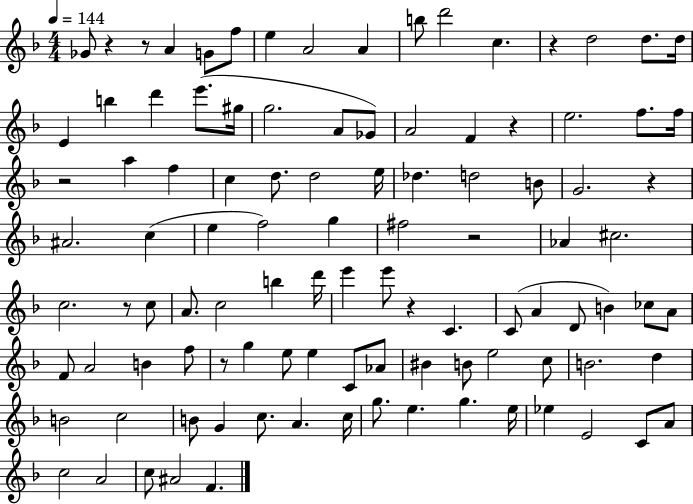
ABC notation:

X:1
T:
M:4/4
L:1/8
Q:1/4=144
K:F
_G z2 z A2 =G f | e2 A4 A2 | =b d'4 c3 | z2 d4 d3/2 d/2 |
E2 =b2 d'2 (e'3/2 ^g/2 | g6 A _G) | A4 F2 z2 | e6 f3/2 f/2 |
z4 a2 f2 | c2 d3/2 d4 e/2 | _d3 =d4 =B | G6 z2 |
^A6 (c2 | e2 f4) g2 | ^f4 z4 | _A2 ^c6 |
c6 z c | A3/2 c4 =b2 d'/2 | e'2 e' z2 C3 | (C A2 D =B2) _c A |
F A4 =B2 f | z g2 e e2 C _A | ^B2 =B e4 c | =B6 d2 |
=B4 c4 | =B G2 c3/2 A3 c/2 | g3/2 e3 g3 e/2 | _e2 =E4 C A |
c4 A4 | c ^A4 F3 |]